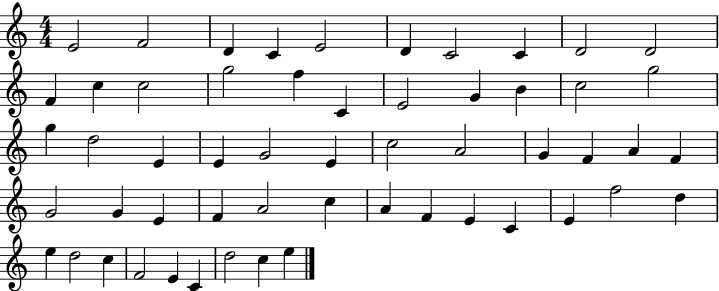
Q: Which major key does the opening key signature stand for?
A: C major